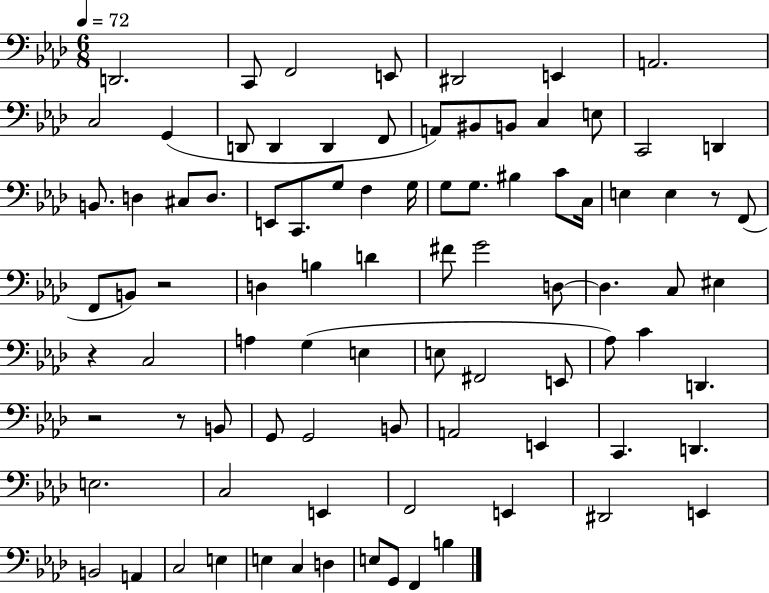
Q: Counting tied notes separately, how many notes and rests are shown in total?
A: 89